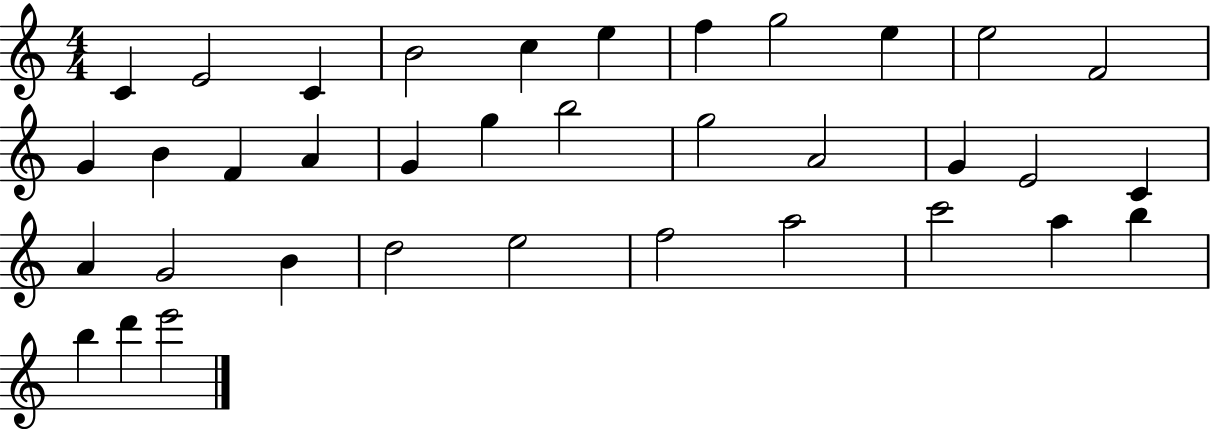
{
  \clef treble
  \numericTimeSignature
  \time 4/4
  \key c \major
  c'4 e'2 c'4 | b'2 c''4 e''4 | f''4 g''2 e''4 | e''2 f'2 | \break g'4 b'4 f'4 a'4 | g'4 g''4 b''2 | g''2 a'2 | g'4 e'2 c'4 | \break a'4 g'2 b'4 | d''2 e''2 | f''2 a''2 | c'''2 a''4 b''4 | \break b''4 d'''4 e'''2 | \bar "|."
}